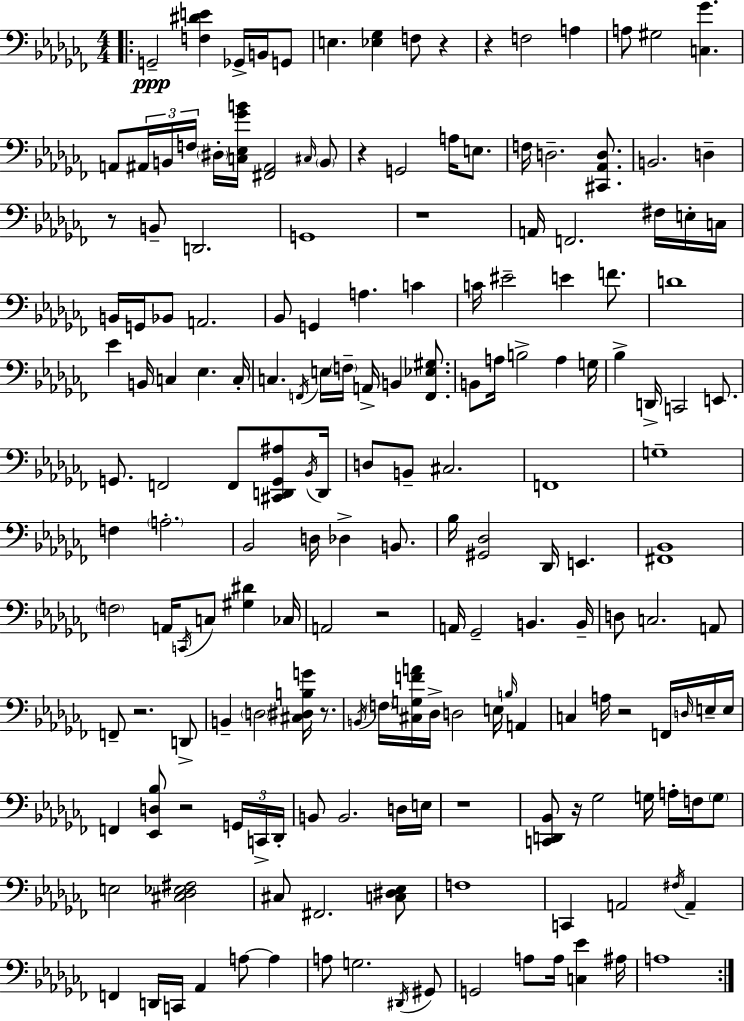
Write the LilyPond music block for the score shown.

{
  \clef bass
  \numericTimeSignature
  \time 4/4
  \key aes \minor
  \repeat volta 2 { \bar ".|:" g,2--\ppp <f dis' e'>4 ges,16-> b,16 g,8 | e4. <ees ges>4 f8 r4 | r4 f2 a4 | a8 gis2 <c ges'>4. | \break a,8 \tuplet 3/2 { ais,16 b,16 f16 } \parenthesize dis16-. <c ees ges' b'>16 <fis, ais,>2 \grace { cis16 } \parenthesize b,8 | r4 g,2 a16 e8. | f16 d2.-- <cis, aes, d>8. | b,2. d4-- | \break r8 b,8-- d,2. | g,1 | r1 | a,16 f,2. fis16 e16-. c16 | \break b,16 g,16 bes,8 a,2. | bes,8 g,4 a4. c'4 | c'16 eis'2-- e'4 f'8. | d'1 | \break ees'4 b,16 c4 ees4. c16-. | c4. \acciaccatura { f,16 } e16 \parenthesize f16-- a,16-> b,4 <f, ees gis>8. | b,8 a16 b2-> a4 g16 | bes4-> d,16-> c,2 e,8. | \break g,8. f,2 f,8 <cis, d, g, ais>8 \acciaccatura { bes,16 } d,16 | d8 b,8-- cis2. | f,1 | g1-- | \break f4 \parenthesize a2.-. | bes,2 d16 des4-> b,8. | bes16 <gis, des>2 des,16 e,4. | <fis, bes,>1 | \break \parenthesize f2 a,16 \acciaccatura { c,16 } c8 <gis dis'>4 ces16 | a,2 r2 | a,16 ges,2-- b,4. b,16-- | d8 c2. a,8 | \break f,8-- r2. d,8-> | b,4-- \parenthesize d2 <cis dis b g'>16 r8. | \acciaccatura { b,16 } \parenthesize f16 <cis g f' a'>16 des16-> d2 e16 \grace { b16 } a,4 | c4 a16 r2 f,16 \grace { d16 } e16-- e16 | \break f,4 <ees, d bes>8 r2 \tuplet 3/2 { g,16 c,16-> des,16-. } | b,8 b,2. d16 e16 | r1 | <c, d, bes,>8 r16 ges2 g16 a16-. f16 \parenthesize g8 | \break e2 <cis des ees fis>2 | cis8 fis,2. <c dis ees>8 | f1 | c,4 a,2 \acciaccatura { fis16 } a,4-- | \break f,4 d,16 c,16 aes,4 a8~ a4 | a8 g2. \acciaccatura { dis,16 } gis,8 | g,2 a8 a16 <c ees'>4 ais16 | a1 | \break }
}